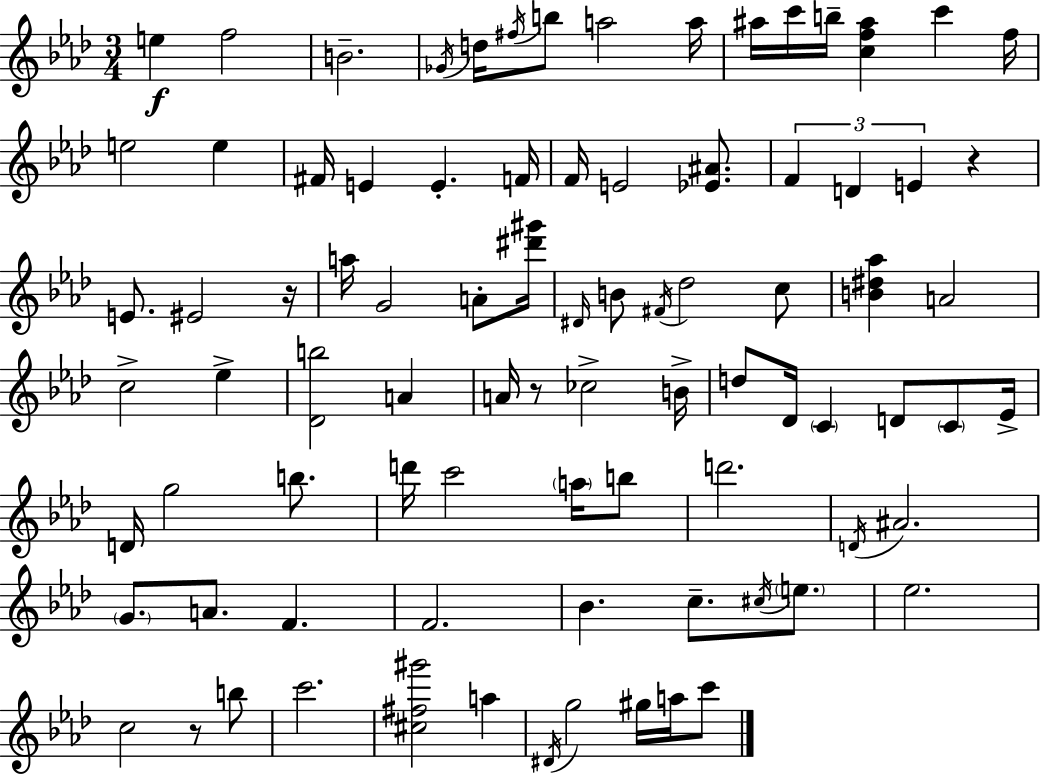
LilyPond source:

{
  \clef treble
  \numericTimeSignature
  \time 3/4
  \key f \minor
  e''4\f f''2 | b'2.-- | \acciaccatura { ges'16 } d''16 \acciaccatura { fis''16 } b''8 a''2 a''16 | ais''16 c'''16 b''16-- <c'' f'' ais''>4 c'''4 f''16 | \break e''2 e''4 | fis'16 e'4 e'4.-. f'16 | f'16 e'2 <ees' ais'>8. | \tuplet 3/2 { f'4 d'4 e'4 } r4 | \break e'8. eis'2 r16 | a''16 g'2 a'8-. <dis''' gis'''>16 | \grace { dis'16 } b'8 \acciaccatura { fis'16 } des''2 c''8 | <b' dis'' aes''>4 a'2 | \break c''2-> ees''4-> | <des' b''>2 a'4 | a'16 r8 ces''2-> b'16-> | d''8 des'16 \parenthesize c'4 d'8 \parenthesize c'8 ees'16-> | \break d'16 g''2 b''8. | d'''16 c'''2 \parenthesize a''16 b''8 | d'''2. | \acciaccatura { d'16 } ais'2. | \break \parenthesize g'8. a'8. f'4. | f'2. | bes'4. c''8.-- \acciaccatura { cis''16 } \parenthesize e''8. | ees''2. | \break c''2 r8 b''8 | c'''2. | <cis'' fis'' gis'''>2 a''4 | \acciaccatura { dis'16 } g''2 gis''16 a''16 c'''8 | \break \bar "|."
}